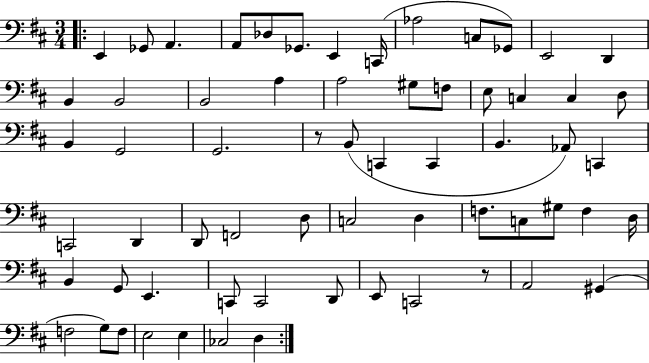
{
  \clef bass
  \numericTimeSignature
  \time 3/4
  \key d \major
  \repeat volta 2 { \bar ".|:" e,4 ges,8 a,4. | a,8 des8 ges,8. e,4 c,16( | aes2 c8 ges,8) | e,2 d,4 | \break b,4 b,2 | b,2 a4 | a2 gis8 f8 | e8 c4 c4 d8 | \break b,4 g,2 | g,2. | r8 b,8( c,4 c,4 | b,4. aes,8) c,4 | \break c,2 d,4 | d,8 f,2 d8 | c2 d4 | f8. c8 gis8 f4 d16 | \break b,4 g,8 e,4. | c,8 c,2 d,8 | e,8 c,2 r8 | a,2 gis,4( | \break f2 g8) f8 | e2 e4 | ces2 d4 | }
}